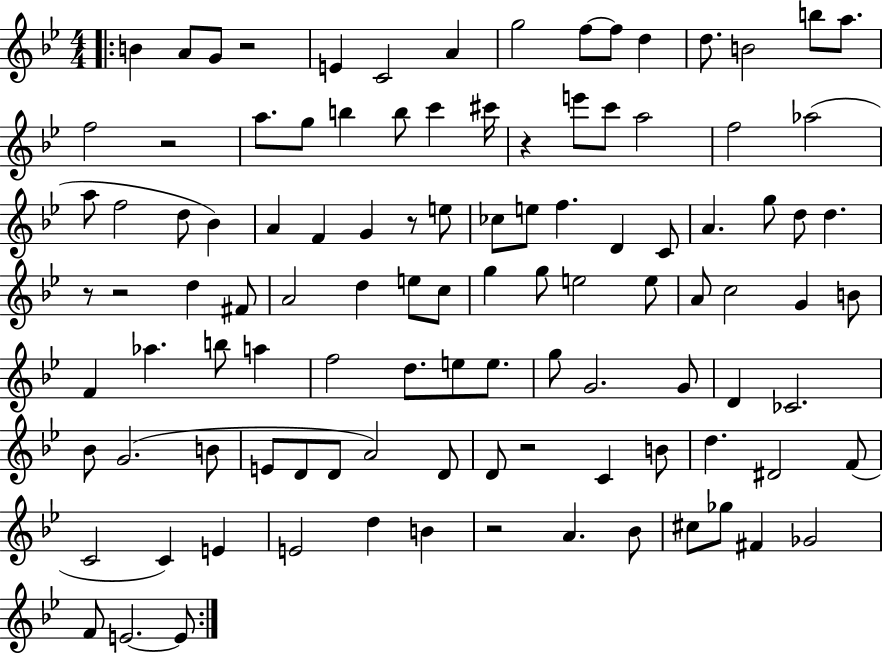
{
  \clef treble
  \numericTimeSignature
  \time 4/4
  \key bes \major
  \repeat volta 2 { \bar ".|:" b'4 a'8 g'8 r2 | e'4 c'2 a'4 | g''2 f''8~ f''8 d''4 | d''8. b'2 b''8 a''8. | \break f''2 r2 | a''8. g''8 b''4 b''8 c'''4 cis'''16 | r4 e'''8 c'''8 a''2 | f''2 aes''2( | \break a''8 f''2 d''8 bes'4) | a'4 f'4 g'4 r8 e''8 | ces''8 e''8 f''4. d'4 c'8 | a'4. g''8 d''8 d''4. | \break r8 r2 d''4 fis'8 | a'2 d''4 e''8 c''8 | g''4 g''8 e''2 e''8 | a'8 c''2 g'4 b'8 | \break f'4 aes''4. b''8 a''4 | f''2 d''8. e''8 e''8. | g''8 g'2. g'8 | d'4 ces'2. | \break bes'8 g'2.( b'8 | e'8 d'8 d'8 a'2) d'8 | d'8 r2 c'4 b'8 | d''4. dis'2 f'8( | \break c'2 c'4) e'4 | e'2 d''4 b'4 | r2 a'4. bes'8 | cis''8 ges''8 fis'4 ges'2 | \break f'8 e'2.~ e'8 | }
}